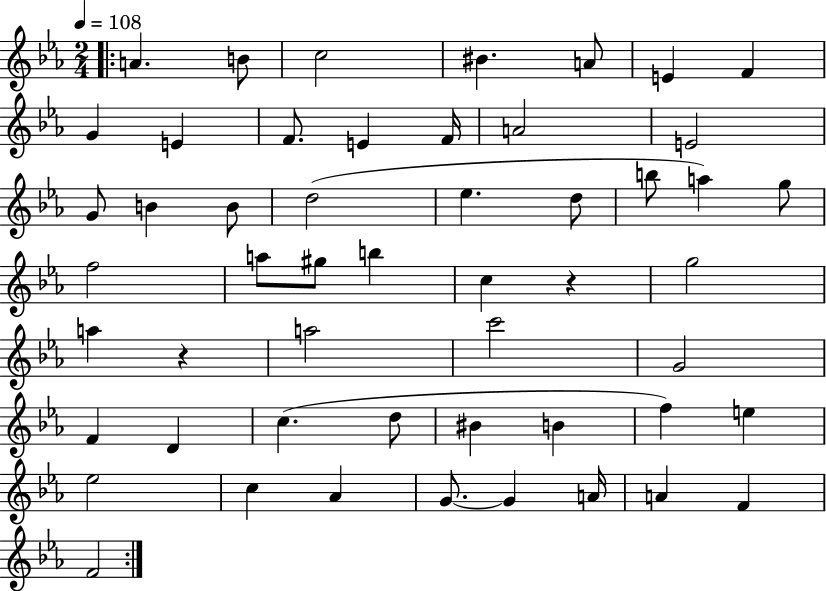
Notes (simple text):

A4/q. B4/e C5/h B#4/q. A4/e E4/q F4/q G4/q E4/q F4/e. E4/q F4/s A4/h E4/h G4/e B4/q B4/e D5/h Eb5/q. D5/e B5/e A5/q G5/e F5/h A5/e G#5/e B5/q C5/q R/q G5/h A5/q R/q A5/h C6/h G4/h F4/q D4/q C5/q. D5/e B#4/q B4/q F5/q E5/q Eb5/h C5/q Ab4/q G4/e. G4/q A4/s A4/q F4/q F4/h